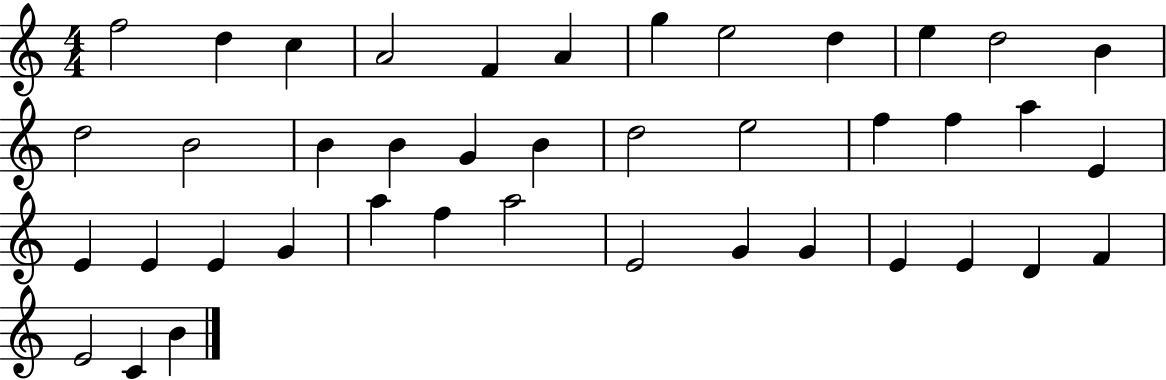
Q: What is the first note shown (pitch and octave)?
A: F5